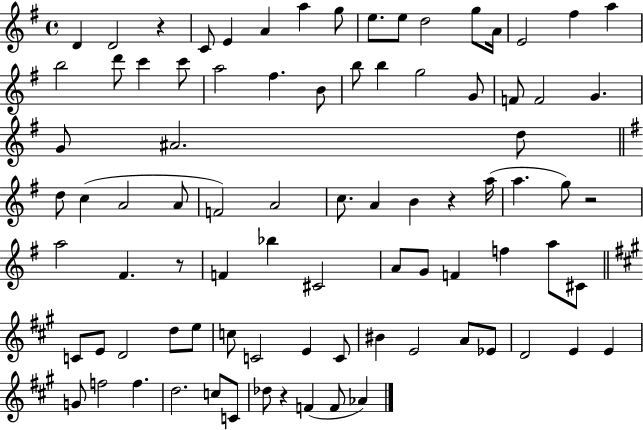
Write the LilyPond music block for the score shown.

{
  \clef treble
  \time 4/4
  \defaultTimeSignature
  \key g \major
  d'4 d'2 r4 | c'8 e'4 a'4 a''4 g''8 | e''8. e''8 d''2 g''8 a'16 | e'2 fis''4 a''4 | \break b''2 d'''8 c'''4 c'''8 | a''2 fis''4. b'8 | b''8 b''4 g''2 g'8 | f'8 f'2 g'4. | \break g'8 ais'2. d''8 | \bar "||" \break \key g \major d''8 c''4( a'2 a'8 | f'2) a'2 | c''8. a'4 b'4 r4 a''16( | a''4. g''8) r2 | \break a''2 fis'4. r8 | f'4 bes''4 cis'2 | a'8 g'8 f'4 f''4 a''8 cis'8 | \bar "||" \break \key a \major c'8 e'8 d'2 d''8 e''8 | c''8 c'2 e'4 c'8 | bis'4 e'2 a'8 ees'8 | d'2 e'4 e'4 | \break g'8 f''2 f''4. | d''2. c''8 c'8 | des''8 r4 f'4( f'8 aes'4) | \bar "|."
}